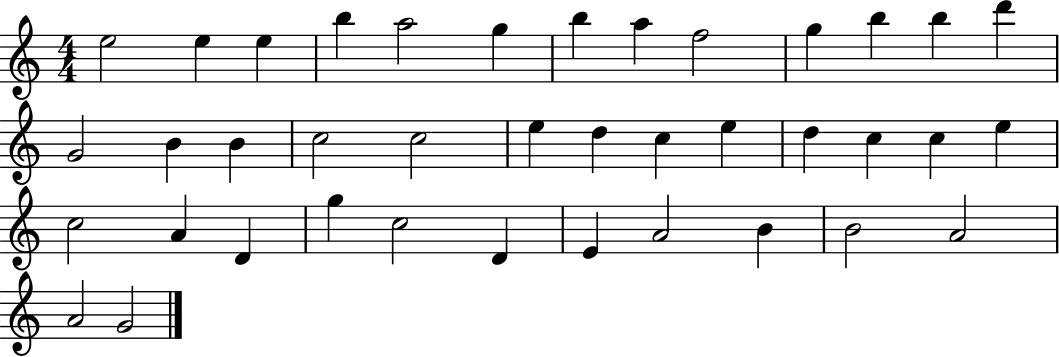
{
  \clef treble
  \numericTimeSignature
  \time 4/4
  \key c \major
  e''2 e''4 e''4 | b''4 a''2 g''4 | b''4 a''4 f''2 | g''4 b''4 b''4 d'''4 | \break g'2 b'4 b'4 | c''2 c''2 | e''4 d''4 c''4 e''4 | d''4 c''4 c''4 e''4 | \break c''2 a'4 d'4 | g''4 c''2 d'4 | e'4 a'2 b'4 | b'2 a'2 | \break a'2 g'2 | \bar "|."
}